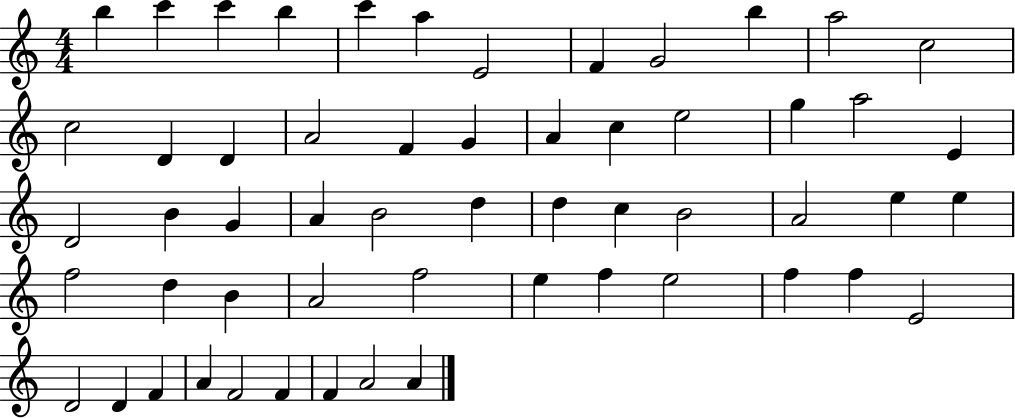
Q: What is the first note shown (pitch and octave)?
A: B5